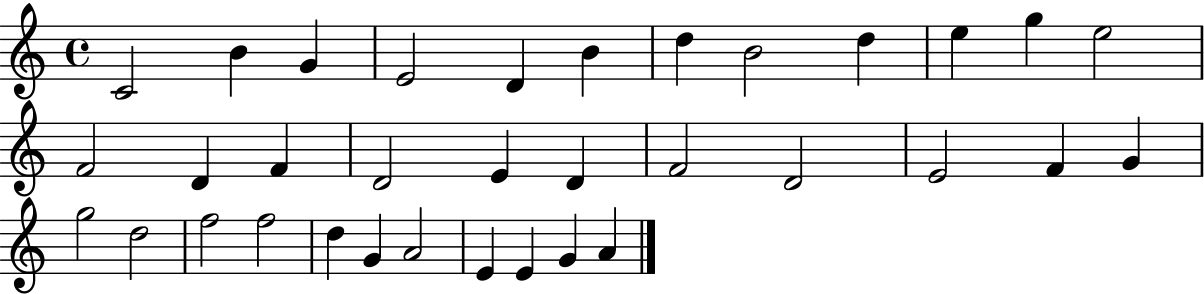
{
  \clef treble
  \time 4/4
  \defaultTimeSignature
  \key c \major
  c'2 b'4 g'4 | e'2 d'4 b'4 | d''4 b'2 d''4 | e''4 g''4 e''2 | \break f'2 d'4 f'4 | d'2 e'4 d'4 | f'2 d'2 | e'2 f'4 g'4 | \break g''2 d''2 | f''2 f''2 | d''4 g'4 a'2 | e'4 e'4 g'4 a'4 | \break \bar "|."
}